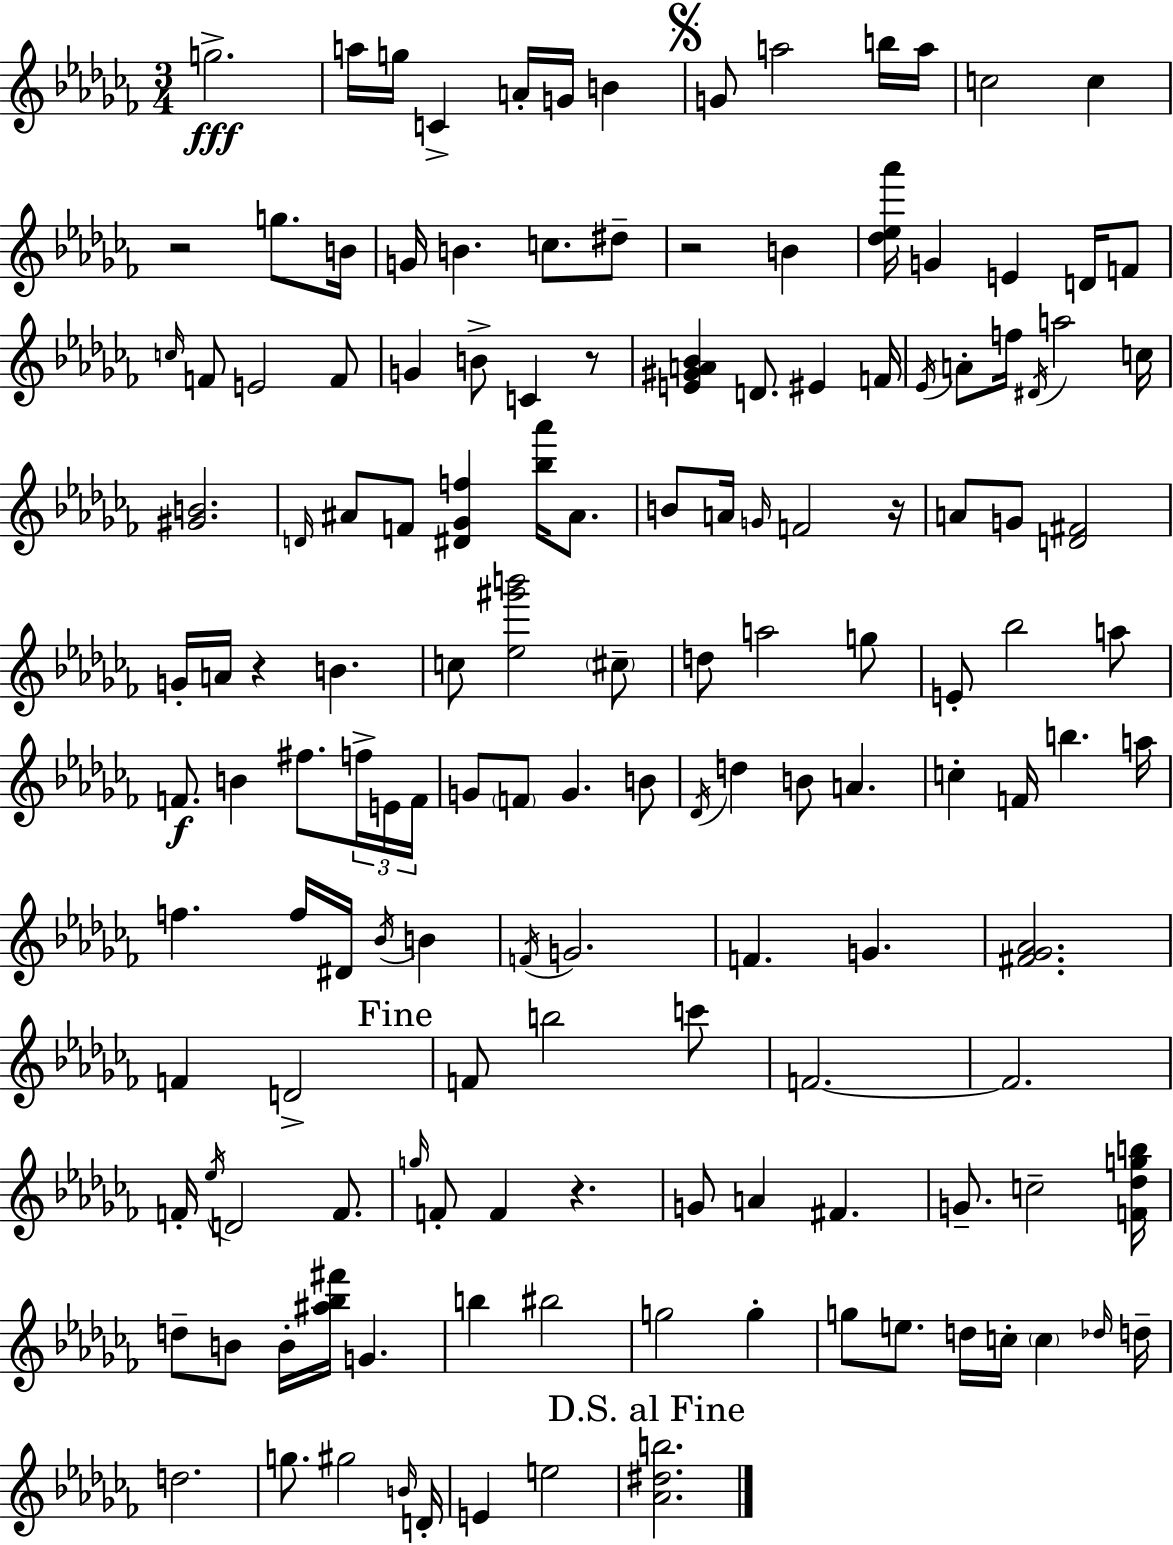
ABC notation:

X:1
T:
M:3/4
L:1/8
K:Abm
!fff!!accent!=g6 | =a/2 =g/2 !accent!=C2 .=A/2 =G/2 =B2 !segno!| =G =a4 =b/2 =a/2 | =c4 =c2 |
z4 =g3/2 =B/2 | =G/2 =B3 =c3/2 !tenuto!^d | z4 =B2 | [dea']/2 =G2 =E2 =D/2 =F |
{=c/2} =F =E4 =F | =G2 !accent!=B =C2 z | [=E^G=AB]2 =D3/2 ^E2 =F/2 | {/E/2} .=A =f/2 {/^D/2} =a4 =c/2 |
[^G=B]6 | {=D/2} ^A =F [^DG=f]2 [b_a']/2 ^A3/2 | =B =A/2 {=G/2} =F4 z/2 | =A =G [=D^F]4 |
.=G/2 =A/2 z2 =B3 | =c [e^g'=b']4 !tenuto!^c | =d =a4 =g | .=E b4 =a |
!f!=F3/2 =B2 ^f3/2 (3!accent!=f/2 =E/2 =F/2 | =G =F =G3 =B | {/D/2} =d2 =B =A3 | .=c2 =F/2 =b3 =a/2 |
=f3 =f/2 ^D/2 {/B/2} =B2 | {/=F/2} =G6 | =F3 =G3 | [^FGA]6 |
=F2 !accent!=D4 "^Fine"| =F =b4 =c' | =F6- | =F6 |
.=F/2 {/e/2} =D4 =F3/2 | {=g/2} .=F =F2 z3 | =G =A2 ^F3 | !tenuto!=G3/2 !tenuto!=c4 [=Fd=g=b]/2 |
!tenuto!=d =B .=B/2 [^a_b^f']/2 =G3 | =b2 ^b4 | =g4 .=g2 | =g =e3/2 =d/2 .=c/2 =c2 {_d/2} !tenuto!=d/2 |
=d6 | =g3/2 ^g4 {=B/2} .=D/2 | =E2 =e4 | [A^d=b]6 "^D.S. al Fine"|]